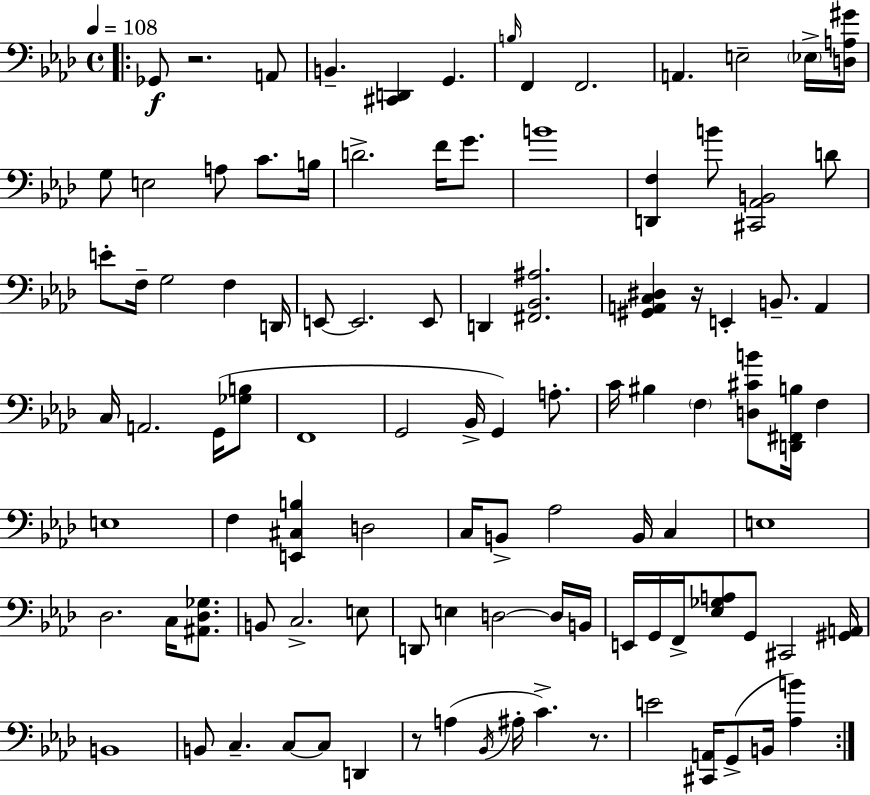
{
  \clef bass
  \time 4/4
  \defaultTimeSignature
  \key f \minor
  \tempo 4 = 108
  \repeat volta 2 { \bar ".|:" ges,8\f r2. a,8 | b,4.-- <cis, d,>4 g,4. | \grace { b16 } f,4 f,2. | a,4. e2-- \parenthesize ees16-> <d a gis'>16 | \break g8 e2 a8 c'8. b16 | d'2.-> f'16 g'8. | b'1 | <d, f>4 b'8 <cis, aes, b,>2 d'8 | \break e'8-. f16-- g2 f4 d,16 | e,8~ e,2. e,8 | d,4 <fis, bes, ais>2. | <gis, a, c dis>4 r16 e,4-. b,8.-- a,4 | \break c16 a,2. g,16( <ges b>8 | f,1 | g,2 bes,16-> g,4) a8.-. | c'16 bis4 \parenthesize f4 <d cis' b'>8 <d, fis, b>16 f4 | \break e1 | f4 <e, cis b>4 d2 | c16 b,8-> aes2 b,16 c4 | e1 | \break des2. c16 <ais, des ges>8. | b,8 c2.-> e8 | d,8 e4 d2~ d16 b,16 | e,16 g,16 f,16-> <ees ges a>8 g,8 cis,2 <gis, a,>16 | \break b,1 | b,8 c4.-- c8~ c8 d,4 | r8 a4( \acciaccatura { bes,16 } ais16-. c'4.->) r8. | e'2 <cis, a,>16 g,8->( b,16 <aes b'>4) | \break }
}